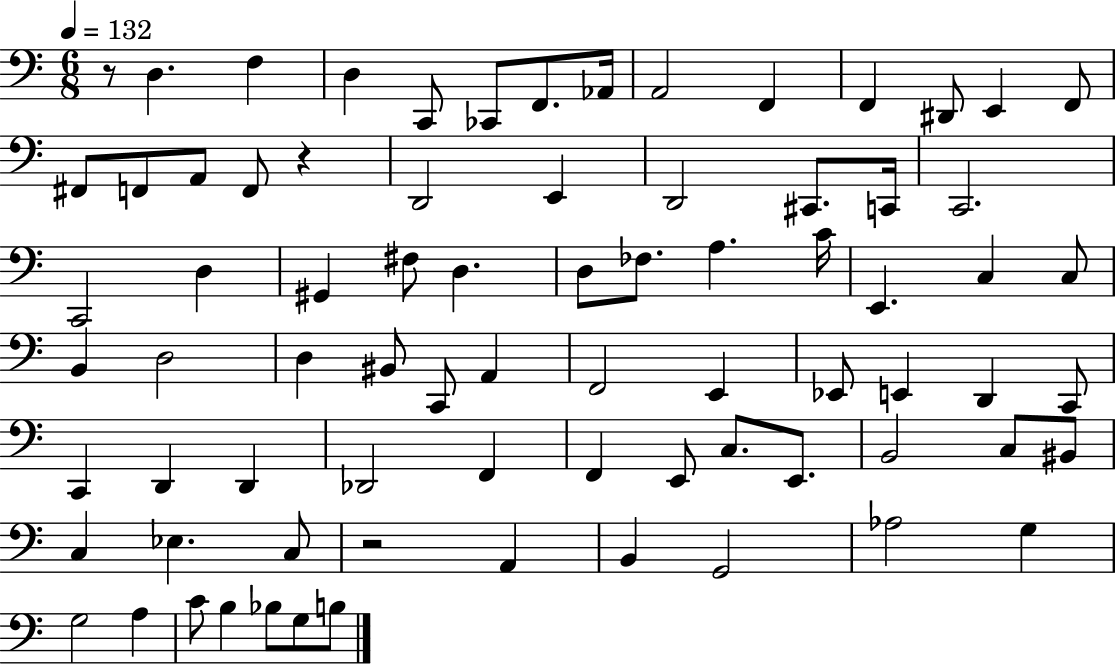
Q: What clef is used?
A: bass